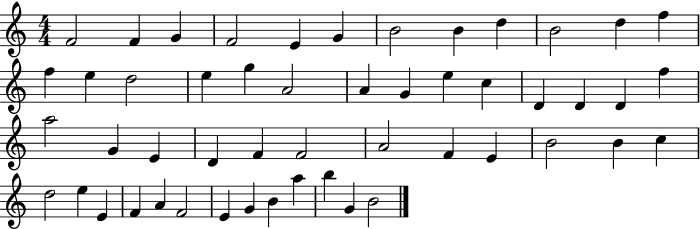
F4/h F4/q G4/q F4/h E4/q G4/q B4/h B4/q D5/q B4/h D5/q F5/q F5/q E5/q D5/h E5/q G5/q A4/h A4/q G4/q E5/q C5/q D4/q D4/q D4/q F5/q A5/h G4/q E4/q D4/q F4/q F4/h A4/h F4/q E4/q B4/h B4/q C5/q D5/h E5/q E4/q F4/q A4/q F4/h E4/q G4/q B4/q A5/q B5/q G4/q B4/h